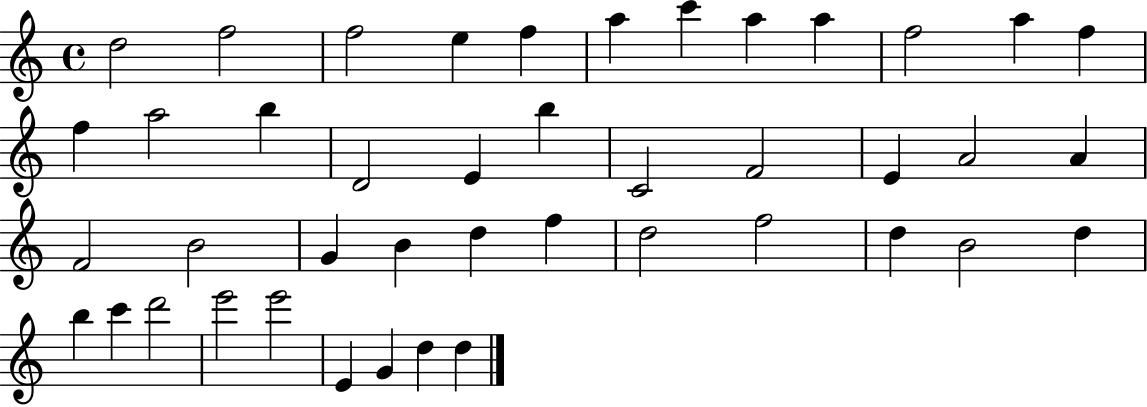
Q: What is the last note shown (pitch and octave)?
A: D5